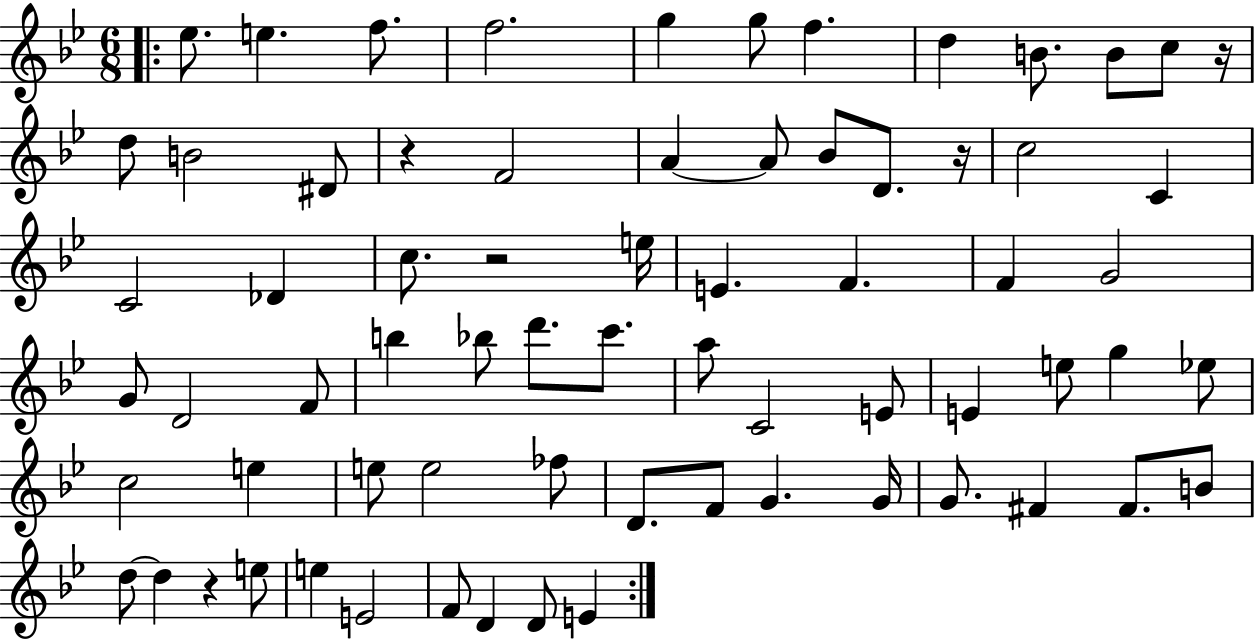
Eb5/e. E5/q. F5/e. F5/h. G5/q G5/e F5/q. D5/q B4/e. B4/e C5/e R/s D5/e B4/h D#4/e R/q F4/h A4/q A4/e Bb4/e D4/e. R/s C5/h C4/q C4/h Db4/q C5/e. R/h E5/s E4/q. F4/q. F4/q G4/h G4/e D4/h F4/e B5/q Bb5/e D6/e. C6/e. A5/e C4/h E4/e E4/q E5/e G5/q Eb5/e C5/h E5/q E5/e E5/h Fb5/e D4/e. F4/e G4/q. G4/s G4/e. F#4/q F#4/e. B4/e D5/e D5/q R/q E5/e E5/q E4/h F4/e D4/q D4/e E4/q